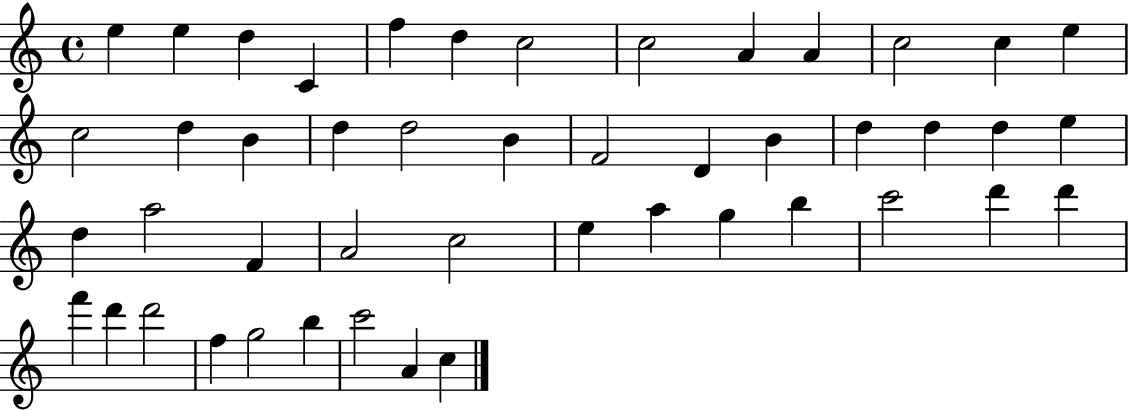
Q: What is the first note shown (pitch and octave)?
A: E5